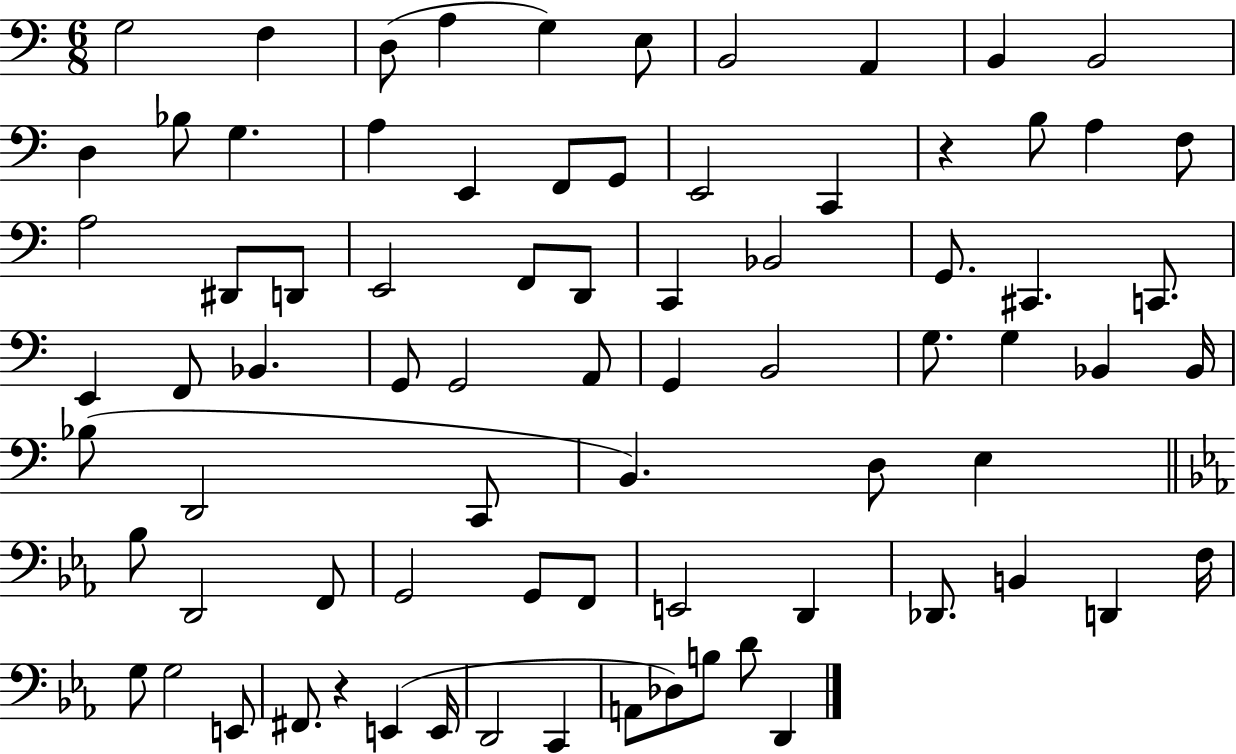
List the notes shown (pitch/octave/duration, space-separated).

G3/h F3/q D3/e A3/q G3/q E3/e B2/h A2/q B2/q B2/h D3/q Bb3/e G3/q. A3/q E2/q F2/e G2/e E2/h C2/q R/q B3/e A3/q F3/e A3/h D#2/e D2/e E2/h F2/e D2/e C2/q Bb2/h G2/e. C#2/q. C2/e. E2/q F2/e Bb2/q. G2/e G2/h A2/e G2/q B2/h G3/e. G3/q Bb2/q Bb2/s Bb3/e D2/h C2/e B2/q. D3/e E3/q Bb3/e D2/h F2/e G2/h G2/e F2/e E2/h D2/q Db2/e. B2/q D2/q F3/s G3/e G3/h E2/e F#2/e. R/q E2/q E2/s D2/h C2/q A2/e Db3/e B3/e D4/e D2/q